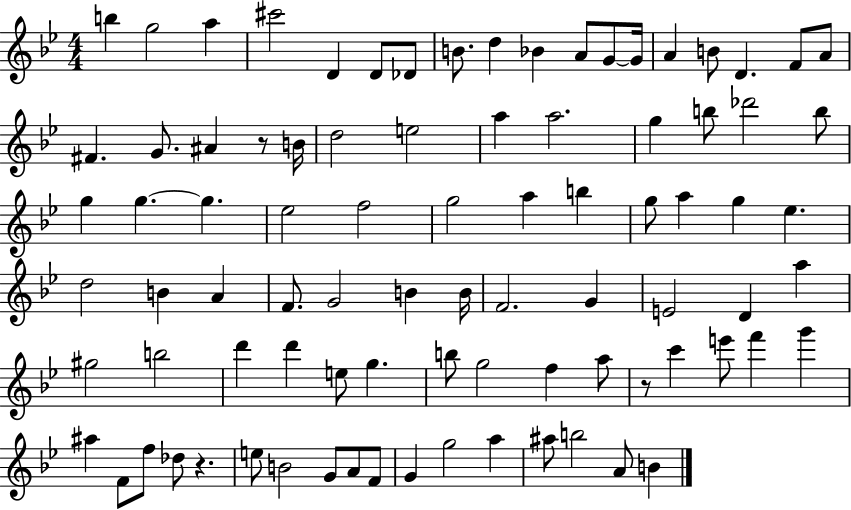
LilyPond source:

{
  \clef treble
  \numericTimeSignature
  \time 4/4
  \key bes \major
  b''4 g''2 a''4 | cis'''2 d'4 d'8 des'8 | b'8. d''4 bes'4 a'8 g'8~ g'16 | a'4 b'8 d'4. f'8 a'8 | \break fis'4. g'8. ais'4 r8 b'16 | d''2 e''2 | a''4 a''2. | g''4 b''8 des'''2 b''8 | \break g''4 g''4.~ g''4. | ees''2 f''2 | g''2 a''4 b''4 | g''8 a''4 g''4 ees''4. | \break d''2 b'4 a'4 | f'8. g'2 b'4 b'16 | f'2. g'4 | e'2 d'4 a''4 | \break gis''2 b''2 | d'''4 d'''4 e''8 g''4. | b''8 g''2 f''4 a''8 | r8 c'''4 e'''8 f'''4 g'''4 | \break ais''4 f'8 f''8 des''8 r4. | e''8 b'2 g'8 a'8 f'8 | g'4 g''2 a''4 | ais''8 b''2 a'8 b'4 | \break \bar "|."
}